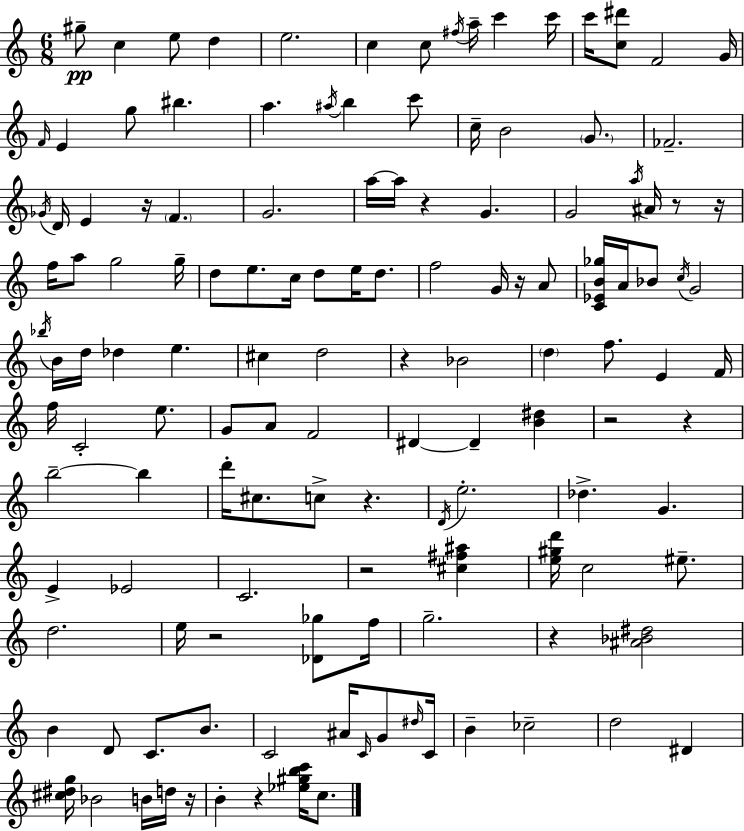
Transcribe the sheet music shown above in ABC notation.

X:1
T:
M:6/8
L:1/8
K:Am
!pp!!tenuto!^g c2 e d2 | e6 | c2 c {/^f/2} !tenuto!a/2 c'2 c'/2 | c'/2 [c^d'] F4 G/2 |
{F/2} E2 g ^b3 | a3 {/^a/2} b2 c' | !tenuto!c/2 B4 G3/2 | !tenuto!_F6 |
{/_G/2} D/2 E2 z/2 F3 | G6 | a/2- a/2 z2 G3 | G4 {/a/2} ^A/2 z z/2 |
f/2 a g4 !tenuto!g/2 | d e3/2 c/2 d e/2 d3/2 | f4 G/2 z/2 A | [C_EB_g]/2 A/2 _B {/c/2} =G4 |
{/_b/2} =B/2 d/2 _d2 e3 | ^c2 d4 | z2 _B4 | d2 f3/2 E2 F/2 |
f/2 .C4 e3/2 | G A F4 | ^D2- !tenuto!^D2 [B^d]2 | z4 z2 |
!tenuto!b4- b2 | .d'/2 ^c3/2 !accent!=c z3 | {/D/2} .e6 | !accent!_d3 G3 |
!accent!E2 _E4 | C6 | z4 [^c^f^a]2 | [e^gd']/2 c4 !tenuto!^e3/2 |
d6 | e/2 z4 [_D_g] f/2 | !tenuto!g6 | z2 [^A_B^d]4 |
B2 D C3/2 B3/2 | C4 ^A/2 {C/2} G {^d/2} C/2 | !tenuto!B2 !tenuto!_c4 | d4 ^D2 |
[^c^dg]/2 _B4 =B/2 =d/2 z/2 | .B2 z2 [_e^gbc']/2 c3/2 |]